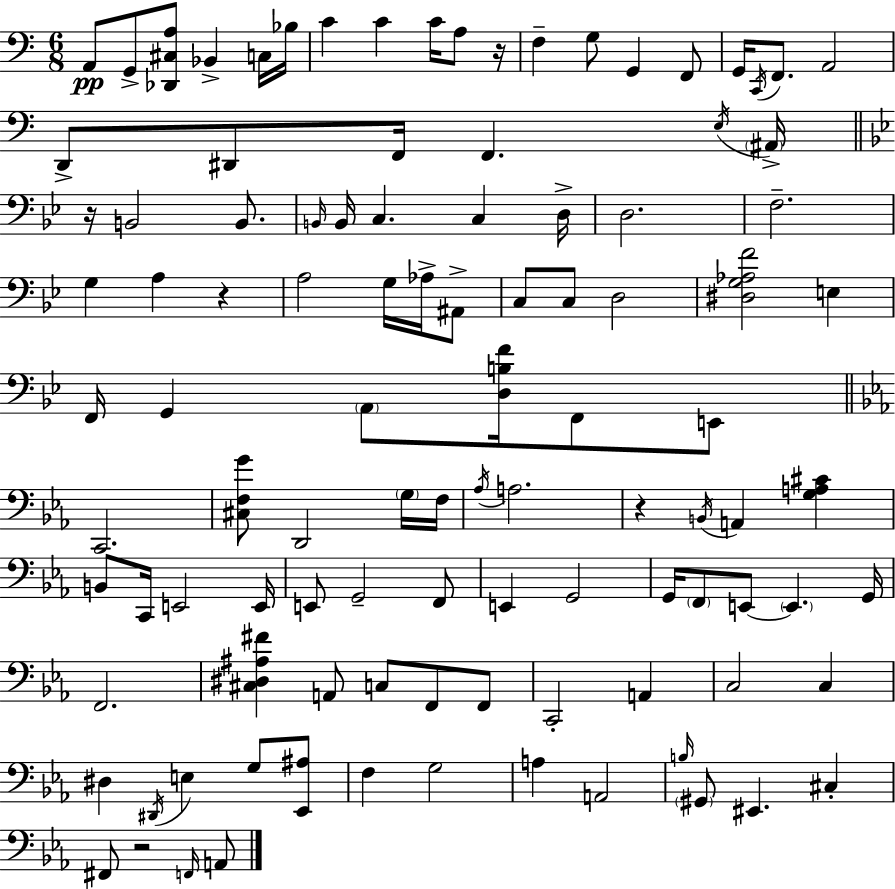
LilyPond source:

{
  \clef bass
  \numericTimeSignature
  \time 6/8
  \key c \major
  a,8\pp g,8-> <des, cis a>8 bes,4-> c16 bes16 | c'4 c'4 c'16 a8 r16 | f4-- g8 g,4 f,8 | g,16 \acciaccatura { c,16 } f,8. a,2 | \break d,8-> dis,8 f,16 f,4. \acciaccatura { e16 } \parenthesize ais,16-> | \bar "||" \break \key bes \major r16 b,2 b,8. | \grace { b,16 } b,16 c4. c4 d16-> | d2. | f2.-- | \break g4 a4 r4 | a2 g16 aes16-> ais,8-> | c8 c8 d2 | <dis g aes f'>2 e4 | \break f,16 g,4 \parenthesize a,8 <d b f'>16 f,8 e,8 | \bar "||" \break \key ees \major c,2. | <cis f g'>8 d,2 \parenthesize g16 f16 | \acciaccatura { aes16 } a2. | r4 \acciaccatura { b,16 } a,4 <g a cis'>4 | \break b,8 c,16 e,2 e,16 | e,8 g,2-- f,8 | e,4 g,2 | g,16 \parenthesize f,8 e,8~ \parenthesize e,4. g,16 | \break f,2. | <cis dis ais fis'>4 a,8 c8 f,8 f,8 | c,2-. a,4 | c2 c4 | \break dis4 \acciaccatura { dis,16 } e4 g8 <ees, ais>8 | f4 g2 | a4 a,2 | \grace { b16 } \parenthesize gis,8 eis,4. cis4-. | \break fis,8 r2 \grace { f,16 } a,8 | \bar "|."
}